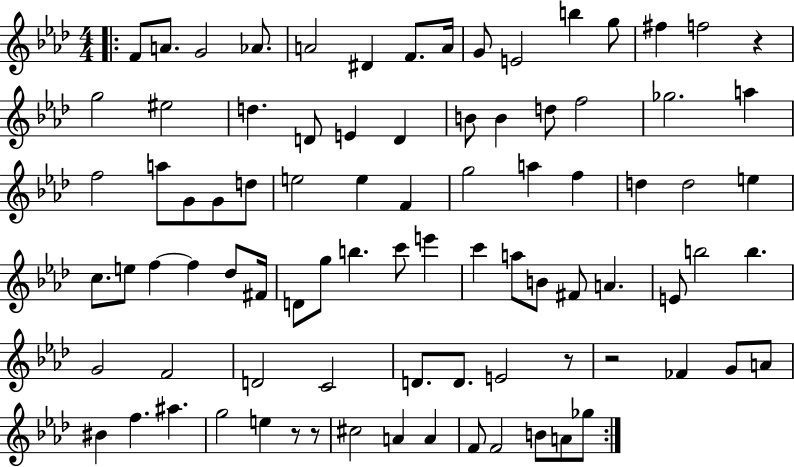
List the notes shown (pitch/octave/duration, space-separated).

F4/e A4/e. G4/h Ab4/e. A4/h D#4/q F4/e. A4/s G4/e E4/h B5/q G5/e F#5/q F5/h R/q G5/h E#5/h D5/q. D4/e E4/q D4/q B4/e B4/q D5/e F5/h Gb5/h. A5/q F5/h A5/e G4/e G4/e D5/e E5/h E5/q F4/q G5/h A5/q F5/q D5/q D5/h E5/q C5/e. E5/e F5/q F5/q Db5/e F#4/s D4/e G5/e B5/q. C6/e E6/q C6/q A5/e B4/e F#4/e A4/q. E4/e B5/h B5/q. G4/h F4/h D4/h C4/h D4/e. D4/e. E4/h R/e R/h Fb4/q G4/e A4/e B#4/q F5/q. A#5/q. G5/h E5/q R/e R/e C#5/h A4/q A4/q F4/e F4/h B4/e A4/e Gb5/e